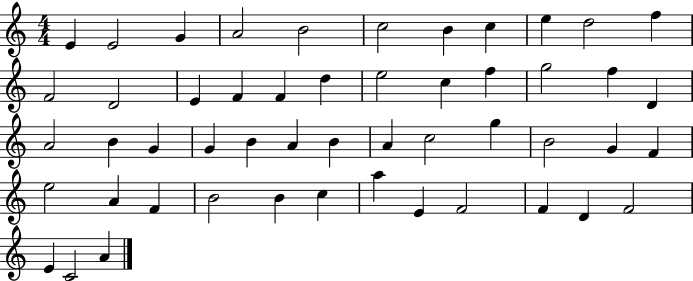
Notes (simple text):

E4/q E4/h G4/q A4/h B4/h C5/h B4/q C5/q E5/q D5/h F5/q F4/h D4/h E4/q F4/q F4/q D5/q E5/h C5/q F5/q G5/h F5/q D4/q A4/h B4/q G4/q G4/q B4/q A4/q B4/q A4/q C5/h G5/q B4/h G4/q F4/q E5/h A4/q F4/q B4/h B4/q C5/q A5/q E4/q F4/h F4/q D4/q F4/h E4/q C4/h A4/q